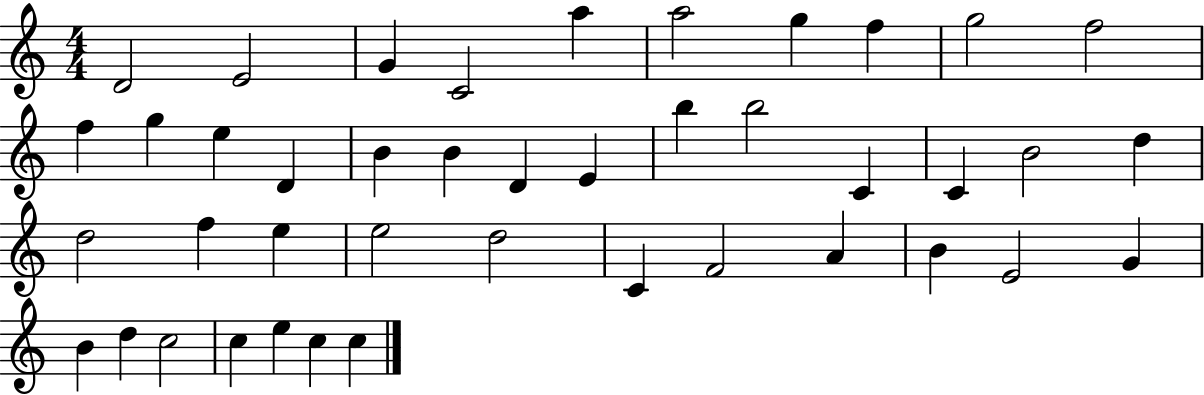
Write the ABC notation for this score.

X:1
T:
M:4/4
L:1/8
K:C
D4 E4 | G2 C4 a2 | a4 g2 f2 | g4 f4 |
f2 g2 e2 D2 | B2 B2 D2 E2 | b2 b4 C2 | C2 B4 d2 |
d4 f2 e2 | e4 d4 | C2 F4 A2 | B2 E4 G2 |
B2 d2 c4 | c2 e2 c2 c2 |]